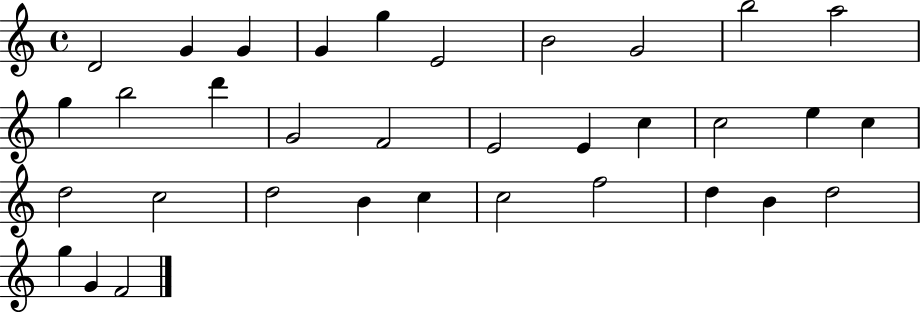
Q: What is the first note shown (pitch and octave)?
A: D4